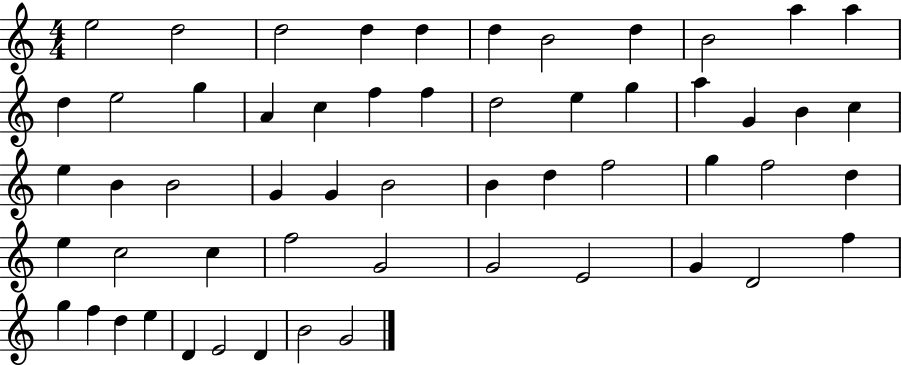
{
  \clef treble
  \numericTimeSignature
  \time 4/4
  \key c \major
  e''2 d''2 | d''2 d''4 d''4 | d''4 b'2 d''4 | b'2 a''4 a''4 | \break d''4 e''2 g''4 | a'4 c''4 f''4 f''4 | d''2 e''4 g''4 | a''4 g'4 b'4 c''4 | \break e''4 b'4 b'2 | g'4 g'4 b'2 | b'4 d''4 f''2 | g''4 f''2 d''4 | \break e''4 c''2 c''4 | f''2 g'2 | g'2 e'2 | g'4 d'2 f''4 | \break g''4 f''4 d''4 e''4 | d'4 e'2 d'4 | b'2 g'2 | \bar "|."
}